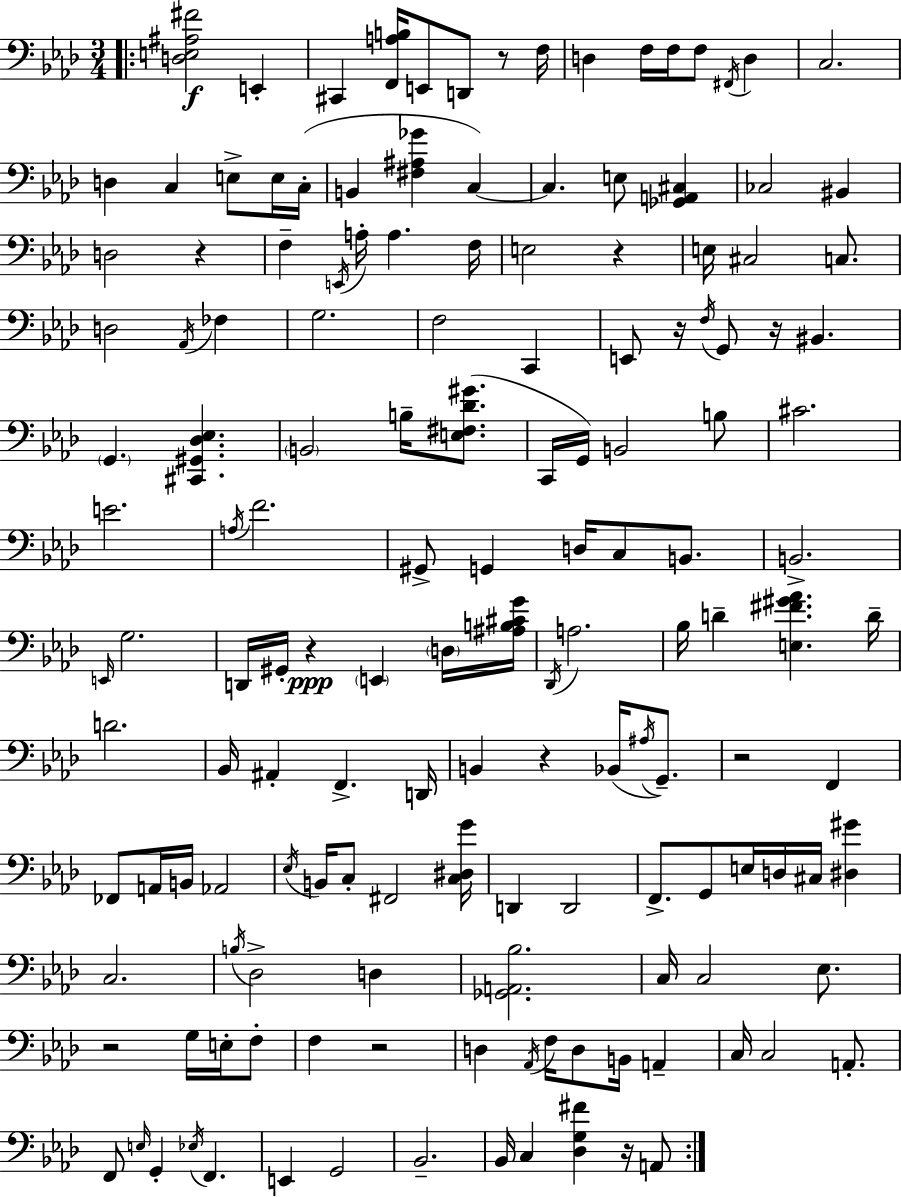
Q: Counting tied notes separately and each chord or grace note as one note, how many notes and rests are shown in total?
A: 150